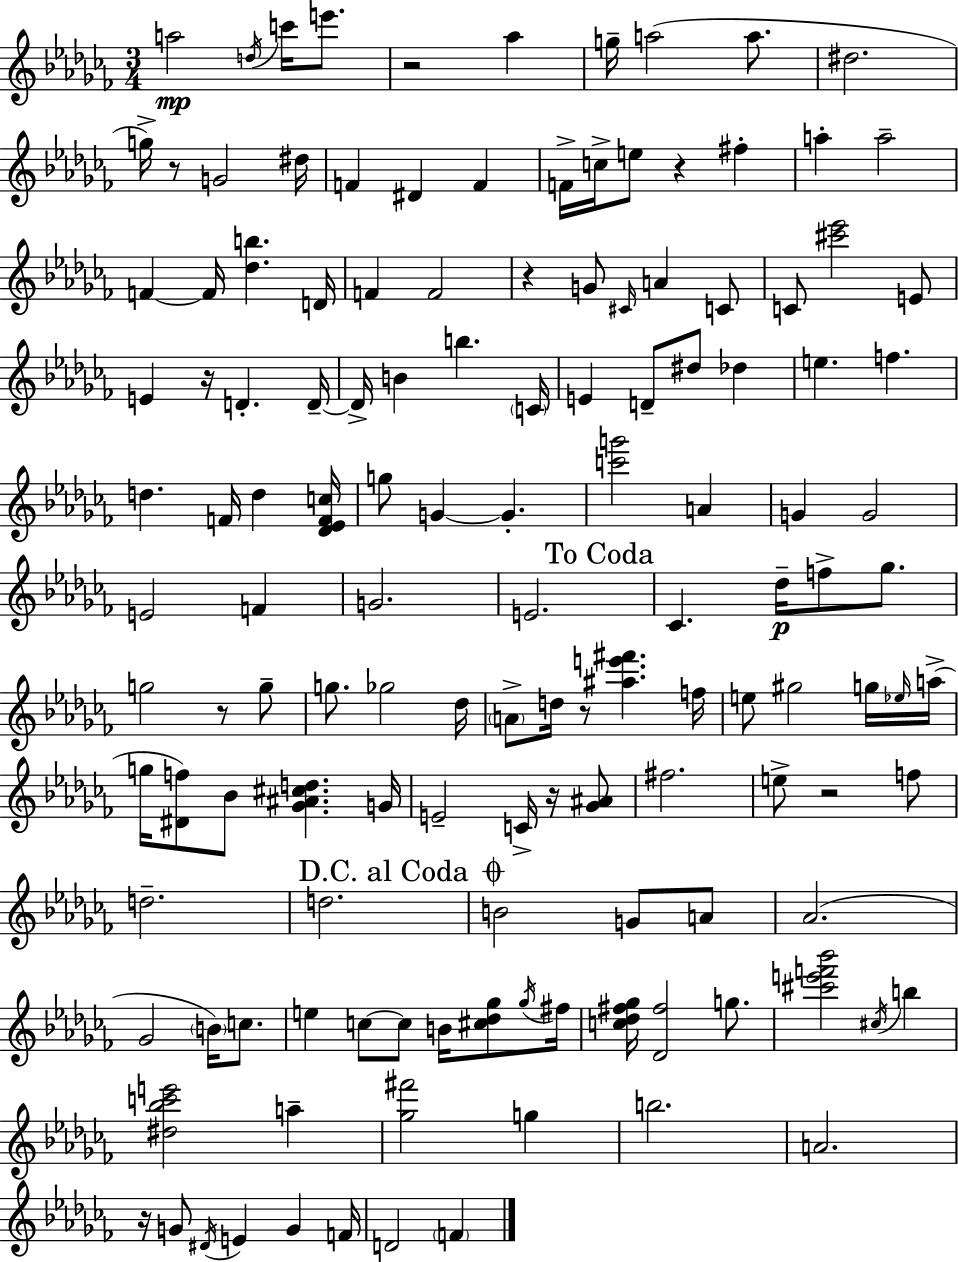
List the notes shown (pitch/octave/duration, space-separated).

A5/h {D5/s} C6/s E6/e. R/h Ab5/q G5/s A5/h A5/e. D#5/h. G5/s R/e G4/h D#5/s F4/q D#4/q F4/q F4/s C5/s E5/e R/q F#5/q A5/q A5/h F4/q F4/s [Db5,B5]/q. D4/s F4/q F4/h R/q G4/e {C#4/s} A4/q C4/e C4/e [C#6,Eb6]/h E4/e E4/q R/s D4/q. D4/s D4/s B4/q B5/q. C4/s E4/q D4/e D#5/e Db5/q E5/q. F5/q. D5/q. F4/s D5/q [Db4,Eb4,F4,C5]/s G5/e G4/q G4/q. [C6,G6]/h A4/q G4/q G4/h E4/h F4/q G4/h. E4/h. Cb4/q. Db5/s F5/e Gb5/e. G5/h R/e G5/e G5/e. Gb5/h Db5/s A4/e D5/s R/e [A#5,E6,F#6]/q. F5/s E5/e G#5/h G5/s {Eb5/s} A5/s G5/s [D#4,F5]/e Bb4/e [Gb4,A#4,C#5,D5]/q. G4/s E4/h C4/s R/s [Gb4,A#4]/e F#5/h. E5/e R/h F5/e D5/h. D5/h. B4/h G4/e A4/e Ab4/h. Gb4/h B4/s C5/e. E5/q C5/e C5/e B4/s [C#5,Db5,Gb5]/e {Gb5/s} F#5/s [C5,Db5,F#5,Gb5]/s [Db4,F#5]/h G5/e. [C#6,E6,F6,Bb6]/h {C#5/s} B5/q [D#5,Bb5,C6,E6]/h A5/q [Gb5,F#6]/h G5/q B5/h. A4/h. R/s G4/e {D#4/s} E4/q G4/q F4/s D4/h F4/q